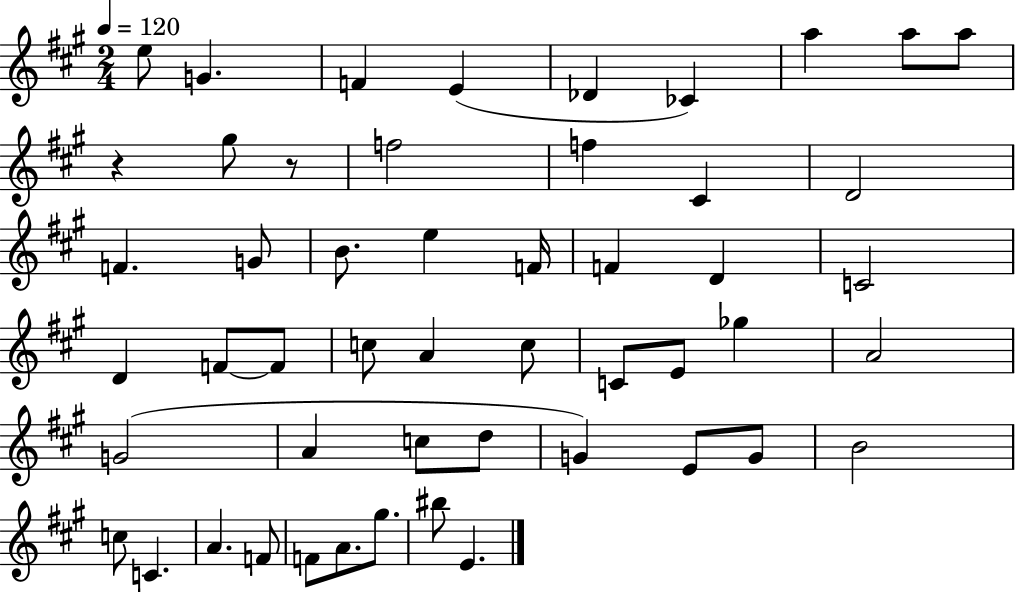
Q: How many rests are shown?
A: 2